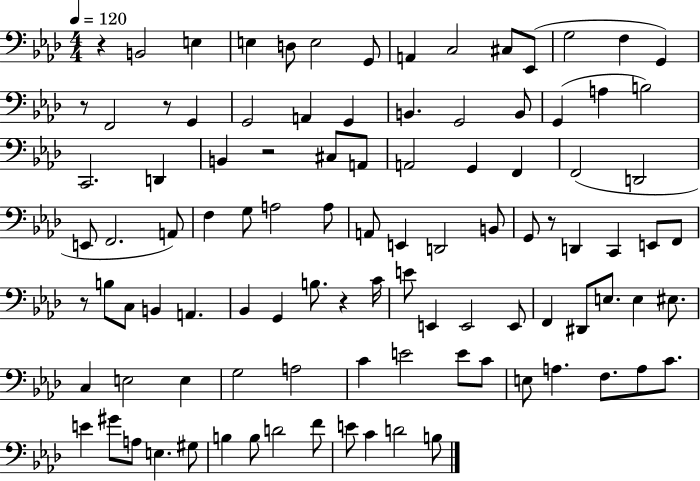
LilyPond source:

{
  \clef bass
  \numericTimeSignature
  \time 4/4
  \key aes \major
  \tempo 4 = 120
  r4 b,2 e4 | e4 d8 e2 g,8 | a,4 c2 cis8 ees,8( | g2 f4 g,4) | \break r8 f,2 r8 g,4 | g,2 a,4 g,4 | b,4. g,2 b,8 | g,4( a4 b2) | \break c,2. d,4 | b,4 r2 cis8 a,8 | a,2 g,4 f,4 | f,2( d,2 | \break e,8 f,2. a,8) | f4 g8 a2 a8 | a,8 e,4 d,2 b,8 | g,8 r8 d,4 c,4 e,8 f,8 | \break r8 b8 c8 b,4 a,4. | bes,4 g,4 b8. r4 c'16 | e'8 e,4 e,2 e,8 | f,4 dis,8 e8. e4 eis8. | \break c4 e2 e4 | g2 a2 | c'4 e'2 e'8 c'8 | e8 a4. f8. a8 c'8. | \break e'4 gis'8 a8 e4. gis8 | b4 b8 d'2 f'8 | e'8 c'4 d'2 b8 | \bar "|."
}